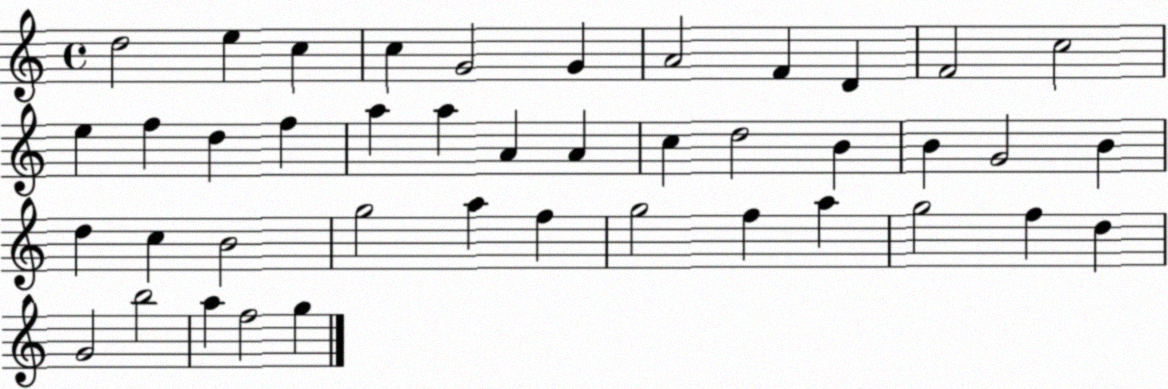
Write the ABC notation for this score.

X:1
T:
M:C
L:1/8
K:C
d4 e2 c2 | c2 G4 G2 | A4 F2 D2 | F4 c4 |
e2 f2 d2 f2 | a2 a2 A2 A2 | c2 d4 B2 | B2 G4 B2 |
d2 c2 B4 | g4 a2 f2 | g4 f2 a2 | g4 f2 d2 |
G4 b4 | a2 f4 g2 |]